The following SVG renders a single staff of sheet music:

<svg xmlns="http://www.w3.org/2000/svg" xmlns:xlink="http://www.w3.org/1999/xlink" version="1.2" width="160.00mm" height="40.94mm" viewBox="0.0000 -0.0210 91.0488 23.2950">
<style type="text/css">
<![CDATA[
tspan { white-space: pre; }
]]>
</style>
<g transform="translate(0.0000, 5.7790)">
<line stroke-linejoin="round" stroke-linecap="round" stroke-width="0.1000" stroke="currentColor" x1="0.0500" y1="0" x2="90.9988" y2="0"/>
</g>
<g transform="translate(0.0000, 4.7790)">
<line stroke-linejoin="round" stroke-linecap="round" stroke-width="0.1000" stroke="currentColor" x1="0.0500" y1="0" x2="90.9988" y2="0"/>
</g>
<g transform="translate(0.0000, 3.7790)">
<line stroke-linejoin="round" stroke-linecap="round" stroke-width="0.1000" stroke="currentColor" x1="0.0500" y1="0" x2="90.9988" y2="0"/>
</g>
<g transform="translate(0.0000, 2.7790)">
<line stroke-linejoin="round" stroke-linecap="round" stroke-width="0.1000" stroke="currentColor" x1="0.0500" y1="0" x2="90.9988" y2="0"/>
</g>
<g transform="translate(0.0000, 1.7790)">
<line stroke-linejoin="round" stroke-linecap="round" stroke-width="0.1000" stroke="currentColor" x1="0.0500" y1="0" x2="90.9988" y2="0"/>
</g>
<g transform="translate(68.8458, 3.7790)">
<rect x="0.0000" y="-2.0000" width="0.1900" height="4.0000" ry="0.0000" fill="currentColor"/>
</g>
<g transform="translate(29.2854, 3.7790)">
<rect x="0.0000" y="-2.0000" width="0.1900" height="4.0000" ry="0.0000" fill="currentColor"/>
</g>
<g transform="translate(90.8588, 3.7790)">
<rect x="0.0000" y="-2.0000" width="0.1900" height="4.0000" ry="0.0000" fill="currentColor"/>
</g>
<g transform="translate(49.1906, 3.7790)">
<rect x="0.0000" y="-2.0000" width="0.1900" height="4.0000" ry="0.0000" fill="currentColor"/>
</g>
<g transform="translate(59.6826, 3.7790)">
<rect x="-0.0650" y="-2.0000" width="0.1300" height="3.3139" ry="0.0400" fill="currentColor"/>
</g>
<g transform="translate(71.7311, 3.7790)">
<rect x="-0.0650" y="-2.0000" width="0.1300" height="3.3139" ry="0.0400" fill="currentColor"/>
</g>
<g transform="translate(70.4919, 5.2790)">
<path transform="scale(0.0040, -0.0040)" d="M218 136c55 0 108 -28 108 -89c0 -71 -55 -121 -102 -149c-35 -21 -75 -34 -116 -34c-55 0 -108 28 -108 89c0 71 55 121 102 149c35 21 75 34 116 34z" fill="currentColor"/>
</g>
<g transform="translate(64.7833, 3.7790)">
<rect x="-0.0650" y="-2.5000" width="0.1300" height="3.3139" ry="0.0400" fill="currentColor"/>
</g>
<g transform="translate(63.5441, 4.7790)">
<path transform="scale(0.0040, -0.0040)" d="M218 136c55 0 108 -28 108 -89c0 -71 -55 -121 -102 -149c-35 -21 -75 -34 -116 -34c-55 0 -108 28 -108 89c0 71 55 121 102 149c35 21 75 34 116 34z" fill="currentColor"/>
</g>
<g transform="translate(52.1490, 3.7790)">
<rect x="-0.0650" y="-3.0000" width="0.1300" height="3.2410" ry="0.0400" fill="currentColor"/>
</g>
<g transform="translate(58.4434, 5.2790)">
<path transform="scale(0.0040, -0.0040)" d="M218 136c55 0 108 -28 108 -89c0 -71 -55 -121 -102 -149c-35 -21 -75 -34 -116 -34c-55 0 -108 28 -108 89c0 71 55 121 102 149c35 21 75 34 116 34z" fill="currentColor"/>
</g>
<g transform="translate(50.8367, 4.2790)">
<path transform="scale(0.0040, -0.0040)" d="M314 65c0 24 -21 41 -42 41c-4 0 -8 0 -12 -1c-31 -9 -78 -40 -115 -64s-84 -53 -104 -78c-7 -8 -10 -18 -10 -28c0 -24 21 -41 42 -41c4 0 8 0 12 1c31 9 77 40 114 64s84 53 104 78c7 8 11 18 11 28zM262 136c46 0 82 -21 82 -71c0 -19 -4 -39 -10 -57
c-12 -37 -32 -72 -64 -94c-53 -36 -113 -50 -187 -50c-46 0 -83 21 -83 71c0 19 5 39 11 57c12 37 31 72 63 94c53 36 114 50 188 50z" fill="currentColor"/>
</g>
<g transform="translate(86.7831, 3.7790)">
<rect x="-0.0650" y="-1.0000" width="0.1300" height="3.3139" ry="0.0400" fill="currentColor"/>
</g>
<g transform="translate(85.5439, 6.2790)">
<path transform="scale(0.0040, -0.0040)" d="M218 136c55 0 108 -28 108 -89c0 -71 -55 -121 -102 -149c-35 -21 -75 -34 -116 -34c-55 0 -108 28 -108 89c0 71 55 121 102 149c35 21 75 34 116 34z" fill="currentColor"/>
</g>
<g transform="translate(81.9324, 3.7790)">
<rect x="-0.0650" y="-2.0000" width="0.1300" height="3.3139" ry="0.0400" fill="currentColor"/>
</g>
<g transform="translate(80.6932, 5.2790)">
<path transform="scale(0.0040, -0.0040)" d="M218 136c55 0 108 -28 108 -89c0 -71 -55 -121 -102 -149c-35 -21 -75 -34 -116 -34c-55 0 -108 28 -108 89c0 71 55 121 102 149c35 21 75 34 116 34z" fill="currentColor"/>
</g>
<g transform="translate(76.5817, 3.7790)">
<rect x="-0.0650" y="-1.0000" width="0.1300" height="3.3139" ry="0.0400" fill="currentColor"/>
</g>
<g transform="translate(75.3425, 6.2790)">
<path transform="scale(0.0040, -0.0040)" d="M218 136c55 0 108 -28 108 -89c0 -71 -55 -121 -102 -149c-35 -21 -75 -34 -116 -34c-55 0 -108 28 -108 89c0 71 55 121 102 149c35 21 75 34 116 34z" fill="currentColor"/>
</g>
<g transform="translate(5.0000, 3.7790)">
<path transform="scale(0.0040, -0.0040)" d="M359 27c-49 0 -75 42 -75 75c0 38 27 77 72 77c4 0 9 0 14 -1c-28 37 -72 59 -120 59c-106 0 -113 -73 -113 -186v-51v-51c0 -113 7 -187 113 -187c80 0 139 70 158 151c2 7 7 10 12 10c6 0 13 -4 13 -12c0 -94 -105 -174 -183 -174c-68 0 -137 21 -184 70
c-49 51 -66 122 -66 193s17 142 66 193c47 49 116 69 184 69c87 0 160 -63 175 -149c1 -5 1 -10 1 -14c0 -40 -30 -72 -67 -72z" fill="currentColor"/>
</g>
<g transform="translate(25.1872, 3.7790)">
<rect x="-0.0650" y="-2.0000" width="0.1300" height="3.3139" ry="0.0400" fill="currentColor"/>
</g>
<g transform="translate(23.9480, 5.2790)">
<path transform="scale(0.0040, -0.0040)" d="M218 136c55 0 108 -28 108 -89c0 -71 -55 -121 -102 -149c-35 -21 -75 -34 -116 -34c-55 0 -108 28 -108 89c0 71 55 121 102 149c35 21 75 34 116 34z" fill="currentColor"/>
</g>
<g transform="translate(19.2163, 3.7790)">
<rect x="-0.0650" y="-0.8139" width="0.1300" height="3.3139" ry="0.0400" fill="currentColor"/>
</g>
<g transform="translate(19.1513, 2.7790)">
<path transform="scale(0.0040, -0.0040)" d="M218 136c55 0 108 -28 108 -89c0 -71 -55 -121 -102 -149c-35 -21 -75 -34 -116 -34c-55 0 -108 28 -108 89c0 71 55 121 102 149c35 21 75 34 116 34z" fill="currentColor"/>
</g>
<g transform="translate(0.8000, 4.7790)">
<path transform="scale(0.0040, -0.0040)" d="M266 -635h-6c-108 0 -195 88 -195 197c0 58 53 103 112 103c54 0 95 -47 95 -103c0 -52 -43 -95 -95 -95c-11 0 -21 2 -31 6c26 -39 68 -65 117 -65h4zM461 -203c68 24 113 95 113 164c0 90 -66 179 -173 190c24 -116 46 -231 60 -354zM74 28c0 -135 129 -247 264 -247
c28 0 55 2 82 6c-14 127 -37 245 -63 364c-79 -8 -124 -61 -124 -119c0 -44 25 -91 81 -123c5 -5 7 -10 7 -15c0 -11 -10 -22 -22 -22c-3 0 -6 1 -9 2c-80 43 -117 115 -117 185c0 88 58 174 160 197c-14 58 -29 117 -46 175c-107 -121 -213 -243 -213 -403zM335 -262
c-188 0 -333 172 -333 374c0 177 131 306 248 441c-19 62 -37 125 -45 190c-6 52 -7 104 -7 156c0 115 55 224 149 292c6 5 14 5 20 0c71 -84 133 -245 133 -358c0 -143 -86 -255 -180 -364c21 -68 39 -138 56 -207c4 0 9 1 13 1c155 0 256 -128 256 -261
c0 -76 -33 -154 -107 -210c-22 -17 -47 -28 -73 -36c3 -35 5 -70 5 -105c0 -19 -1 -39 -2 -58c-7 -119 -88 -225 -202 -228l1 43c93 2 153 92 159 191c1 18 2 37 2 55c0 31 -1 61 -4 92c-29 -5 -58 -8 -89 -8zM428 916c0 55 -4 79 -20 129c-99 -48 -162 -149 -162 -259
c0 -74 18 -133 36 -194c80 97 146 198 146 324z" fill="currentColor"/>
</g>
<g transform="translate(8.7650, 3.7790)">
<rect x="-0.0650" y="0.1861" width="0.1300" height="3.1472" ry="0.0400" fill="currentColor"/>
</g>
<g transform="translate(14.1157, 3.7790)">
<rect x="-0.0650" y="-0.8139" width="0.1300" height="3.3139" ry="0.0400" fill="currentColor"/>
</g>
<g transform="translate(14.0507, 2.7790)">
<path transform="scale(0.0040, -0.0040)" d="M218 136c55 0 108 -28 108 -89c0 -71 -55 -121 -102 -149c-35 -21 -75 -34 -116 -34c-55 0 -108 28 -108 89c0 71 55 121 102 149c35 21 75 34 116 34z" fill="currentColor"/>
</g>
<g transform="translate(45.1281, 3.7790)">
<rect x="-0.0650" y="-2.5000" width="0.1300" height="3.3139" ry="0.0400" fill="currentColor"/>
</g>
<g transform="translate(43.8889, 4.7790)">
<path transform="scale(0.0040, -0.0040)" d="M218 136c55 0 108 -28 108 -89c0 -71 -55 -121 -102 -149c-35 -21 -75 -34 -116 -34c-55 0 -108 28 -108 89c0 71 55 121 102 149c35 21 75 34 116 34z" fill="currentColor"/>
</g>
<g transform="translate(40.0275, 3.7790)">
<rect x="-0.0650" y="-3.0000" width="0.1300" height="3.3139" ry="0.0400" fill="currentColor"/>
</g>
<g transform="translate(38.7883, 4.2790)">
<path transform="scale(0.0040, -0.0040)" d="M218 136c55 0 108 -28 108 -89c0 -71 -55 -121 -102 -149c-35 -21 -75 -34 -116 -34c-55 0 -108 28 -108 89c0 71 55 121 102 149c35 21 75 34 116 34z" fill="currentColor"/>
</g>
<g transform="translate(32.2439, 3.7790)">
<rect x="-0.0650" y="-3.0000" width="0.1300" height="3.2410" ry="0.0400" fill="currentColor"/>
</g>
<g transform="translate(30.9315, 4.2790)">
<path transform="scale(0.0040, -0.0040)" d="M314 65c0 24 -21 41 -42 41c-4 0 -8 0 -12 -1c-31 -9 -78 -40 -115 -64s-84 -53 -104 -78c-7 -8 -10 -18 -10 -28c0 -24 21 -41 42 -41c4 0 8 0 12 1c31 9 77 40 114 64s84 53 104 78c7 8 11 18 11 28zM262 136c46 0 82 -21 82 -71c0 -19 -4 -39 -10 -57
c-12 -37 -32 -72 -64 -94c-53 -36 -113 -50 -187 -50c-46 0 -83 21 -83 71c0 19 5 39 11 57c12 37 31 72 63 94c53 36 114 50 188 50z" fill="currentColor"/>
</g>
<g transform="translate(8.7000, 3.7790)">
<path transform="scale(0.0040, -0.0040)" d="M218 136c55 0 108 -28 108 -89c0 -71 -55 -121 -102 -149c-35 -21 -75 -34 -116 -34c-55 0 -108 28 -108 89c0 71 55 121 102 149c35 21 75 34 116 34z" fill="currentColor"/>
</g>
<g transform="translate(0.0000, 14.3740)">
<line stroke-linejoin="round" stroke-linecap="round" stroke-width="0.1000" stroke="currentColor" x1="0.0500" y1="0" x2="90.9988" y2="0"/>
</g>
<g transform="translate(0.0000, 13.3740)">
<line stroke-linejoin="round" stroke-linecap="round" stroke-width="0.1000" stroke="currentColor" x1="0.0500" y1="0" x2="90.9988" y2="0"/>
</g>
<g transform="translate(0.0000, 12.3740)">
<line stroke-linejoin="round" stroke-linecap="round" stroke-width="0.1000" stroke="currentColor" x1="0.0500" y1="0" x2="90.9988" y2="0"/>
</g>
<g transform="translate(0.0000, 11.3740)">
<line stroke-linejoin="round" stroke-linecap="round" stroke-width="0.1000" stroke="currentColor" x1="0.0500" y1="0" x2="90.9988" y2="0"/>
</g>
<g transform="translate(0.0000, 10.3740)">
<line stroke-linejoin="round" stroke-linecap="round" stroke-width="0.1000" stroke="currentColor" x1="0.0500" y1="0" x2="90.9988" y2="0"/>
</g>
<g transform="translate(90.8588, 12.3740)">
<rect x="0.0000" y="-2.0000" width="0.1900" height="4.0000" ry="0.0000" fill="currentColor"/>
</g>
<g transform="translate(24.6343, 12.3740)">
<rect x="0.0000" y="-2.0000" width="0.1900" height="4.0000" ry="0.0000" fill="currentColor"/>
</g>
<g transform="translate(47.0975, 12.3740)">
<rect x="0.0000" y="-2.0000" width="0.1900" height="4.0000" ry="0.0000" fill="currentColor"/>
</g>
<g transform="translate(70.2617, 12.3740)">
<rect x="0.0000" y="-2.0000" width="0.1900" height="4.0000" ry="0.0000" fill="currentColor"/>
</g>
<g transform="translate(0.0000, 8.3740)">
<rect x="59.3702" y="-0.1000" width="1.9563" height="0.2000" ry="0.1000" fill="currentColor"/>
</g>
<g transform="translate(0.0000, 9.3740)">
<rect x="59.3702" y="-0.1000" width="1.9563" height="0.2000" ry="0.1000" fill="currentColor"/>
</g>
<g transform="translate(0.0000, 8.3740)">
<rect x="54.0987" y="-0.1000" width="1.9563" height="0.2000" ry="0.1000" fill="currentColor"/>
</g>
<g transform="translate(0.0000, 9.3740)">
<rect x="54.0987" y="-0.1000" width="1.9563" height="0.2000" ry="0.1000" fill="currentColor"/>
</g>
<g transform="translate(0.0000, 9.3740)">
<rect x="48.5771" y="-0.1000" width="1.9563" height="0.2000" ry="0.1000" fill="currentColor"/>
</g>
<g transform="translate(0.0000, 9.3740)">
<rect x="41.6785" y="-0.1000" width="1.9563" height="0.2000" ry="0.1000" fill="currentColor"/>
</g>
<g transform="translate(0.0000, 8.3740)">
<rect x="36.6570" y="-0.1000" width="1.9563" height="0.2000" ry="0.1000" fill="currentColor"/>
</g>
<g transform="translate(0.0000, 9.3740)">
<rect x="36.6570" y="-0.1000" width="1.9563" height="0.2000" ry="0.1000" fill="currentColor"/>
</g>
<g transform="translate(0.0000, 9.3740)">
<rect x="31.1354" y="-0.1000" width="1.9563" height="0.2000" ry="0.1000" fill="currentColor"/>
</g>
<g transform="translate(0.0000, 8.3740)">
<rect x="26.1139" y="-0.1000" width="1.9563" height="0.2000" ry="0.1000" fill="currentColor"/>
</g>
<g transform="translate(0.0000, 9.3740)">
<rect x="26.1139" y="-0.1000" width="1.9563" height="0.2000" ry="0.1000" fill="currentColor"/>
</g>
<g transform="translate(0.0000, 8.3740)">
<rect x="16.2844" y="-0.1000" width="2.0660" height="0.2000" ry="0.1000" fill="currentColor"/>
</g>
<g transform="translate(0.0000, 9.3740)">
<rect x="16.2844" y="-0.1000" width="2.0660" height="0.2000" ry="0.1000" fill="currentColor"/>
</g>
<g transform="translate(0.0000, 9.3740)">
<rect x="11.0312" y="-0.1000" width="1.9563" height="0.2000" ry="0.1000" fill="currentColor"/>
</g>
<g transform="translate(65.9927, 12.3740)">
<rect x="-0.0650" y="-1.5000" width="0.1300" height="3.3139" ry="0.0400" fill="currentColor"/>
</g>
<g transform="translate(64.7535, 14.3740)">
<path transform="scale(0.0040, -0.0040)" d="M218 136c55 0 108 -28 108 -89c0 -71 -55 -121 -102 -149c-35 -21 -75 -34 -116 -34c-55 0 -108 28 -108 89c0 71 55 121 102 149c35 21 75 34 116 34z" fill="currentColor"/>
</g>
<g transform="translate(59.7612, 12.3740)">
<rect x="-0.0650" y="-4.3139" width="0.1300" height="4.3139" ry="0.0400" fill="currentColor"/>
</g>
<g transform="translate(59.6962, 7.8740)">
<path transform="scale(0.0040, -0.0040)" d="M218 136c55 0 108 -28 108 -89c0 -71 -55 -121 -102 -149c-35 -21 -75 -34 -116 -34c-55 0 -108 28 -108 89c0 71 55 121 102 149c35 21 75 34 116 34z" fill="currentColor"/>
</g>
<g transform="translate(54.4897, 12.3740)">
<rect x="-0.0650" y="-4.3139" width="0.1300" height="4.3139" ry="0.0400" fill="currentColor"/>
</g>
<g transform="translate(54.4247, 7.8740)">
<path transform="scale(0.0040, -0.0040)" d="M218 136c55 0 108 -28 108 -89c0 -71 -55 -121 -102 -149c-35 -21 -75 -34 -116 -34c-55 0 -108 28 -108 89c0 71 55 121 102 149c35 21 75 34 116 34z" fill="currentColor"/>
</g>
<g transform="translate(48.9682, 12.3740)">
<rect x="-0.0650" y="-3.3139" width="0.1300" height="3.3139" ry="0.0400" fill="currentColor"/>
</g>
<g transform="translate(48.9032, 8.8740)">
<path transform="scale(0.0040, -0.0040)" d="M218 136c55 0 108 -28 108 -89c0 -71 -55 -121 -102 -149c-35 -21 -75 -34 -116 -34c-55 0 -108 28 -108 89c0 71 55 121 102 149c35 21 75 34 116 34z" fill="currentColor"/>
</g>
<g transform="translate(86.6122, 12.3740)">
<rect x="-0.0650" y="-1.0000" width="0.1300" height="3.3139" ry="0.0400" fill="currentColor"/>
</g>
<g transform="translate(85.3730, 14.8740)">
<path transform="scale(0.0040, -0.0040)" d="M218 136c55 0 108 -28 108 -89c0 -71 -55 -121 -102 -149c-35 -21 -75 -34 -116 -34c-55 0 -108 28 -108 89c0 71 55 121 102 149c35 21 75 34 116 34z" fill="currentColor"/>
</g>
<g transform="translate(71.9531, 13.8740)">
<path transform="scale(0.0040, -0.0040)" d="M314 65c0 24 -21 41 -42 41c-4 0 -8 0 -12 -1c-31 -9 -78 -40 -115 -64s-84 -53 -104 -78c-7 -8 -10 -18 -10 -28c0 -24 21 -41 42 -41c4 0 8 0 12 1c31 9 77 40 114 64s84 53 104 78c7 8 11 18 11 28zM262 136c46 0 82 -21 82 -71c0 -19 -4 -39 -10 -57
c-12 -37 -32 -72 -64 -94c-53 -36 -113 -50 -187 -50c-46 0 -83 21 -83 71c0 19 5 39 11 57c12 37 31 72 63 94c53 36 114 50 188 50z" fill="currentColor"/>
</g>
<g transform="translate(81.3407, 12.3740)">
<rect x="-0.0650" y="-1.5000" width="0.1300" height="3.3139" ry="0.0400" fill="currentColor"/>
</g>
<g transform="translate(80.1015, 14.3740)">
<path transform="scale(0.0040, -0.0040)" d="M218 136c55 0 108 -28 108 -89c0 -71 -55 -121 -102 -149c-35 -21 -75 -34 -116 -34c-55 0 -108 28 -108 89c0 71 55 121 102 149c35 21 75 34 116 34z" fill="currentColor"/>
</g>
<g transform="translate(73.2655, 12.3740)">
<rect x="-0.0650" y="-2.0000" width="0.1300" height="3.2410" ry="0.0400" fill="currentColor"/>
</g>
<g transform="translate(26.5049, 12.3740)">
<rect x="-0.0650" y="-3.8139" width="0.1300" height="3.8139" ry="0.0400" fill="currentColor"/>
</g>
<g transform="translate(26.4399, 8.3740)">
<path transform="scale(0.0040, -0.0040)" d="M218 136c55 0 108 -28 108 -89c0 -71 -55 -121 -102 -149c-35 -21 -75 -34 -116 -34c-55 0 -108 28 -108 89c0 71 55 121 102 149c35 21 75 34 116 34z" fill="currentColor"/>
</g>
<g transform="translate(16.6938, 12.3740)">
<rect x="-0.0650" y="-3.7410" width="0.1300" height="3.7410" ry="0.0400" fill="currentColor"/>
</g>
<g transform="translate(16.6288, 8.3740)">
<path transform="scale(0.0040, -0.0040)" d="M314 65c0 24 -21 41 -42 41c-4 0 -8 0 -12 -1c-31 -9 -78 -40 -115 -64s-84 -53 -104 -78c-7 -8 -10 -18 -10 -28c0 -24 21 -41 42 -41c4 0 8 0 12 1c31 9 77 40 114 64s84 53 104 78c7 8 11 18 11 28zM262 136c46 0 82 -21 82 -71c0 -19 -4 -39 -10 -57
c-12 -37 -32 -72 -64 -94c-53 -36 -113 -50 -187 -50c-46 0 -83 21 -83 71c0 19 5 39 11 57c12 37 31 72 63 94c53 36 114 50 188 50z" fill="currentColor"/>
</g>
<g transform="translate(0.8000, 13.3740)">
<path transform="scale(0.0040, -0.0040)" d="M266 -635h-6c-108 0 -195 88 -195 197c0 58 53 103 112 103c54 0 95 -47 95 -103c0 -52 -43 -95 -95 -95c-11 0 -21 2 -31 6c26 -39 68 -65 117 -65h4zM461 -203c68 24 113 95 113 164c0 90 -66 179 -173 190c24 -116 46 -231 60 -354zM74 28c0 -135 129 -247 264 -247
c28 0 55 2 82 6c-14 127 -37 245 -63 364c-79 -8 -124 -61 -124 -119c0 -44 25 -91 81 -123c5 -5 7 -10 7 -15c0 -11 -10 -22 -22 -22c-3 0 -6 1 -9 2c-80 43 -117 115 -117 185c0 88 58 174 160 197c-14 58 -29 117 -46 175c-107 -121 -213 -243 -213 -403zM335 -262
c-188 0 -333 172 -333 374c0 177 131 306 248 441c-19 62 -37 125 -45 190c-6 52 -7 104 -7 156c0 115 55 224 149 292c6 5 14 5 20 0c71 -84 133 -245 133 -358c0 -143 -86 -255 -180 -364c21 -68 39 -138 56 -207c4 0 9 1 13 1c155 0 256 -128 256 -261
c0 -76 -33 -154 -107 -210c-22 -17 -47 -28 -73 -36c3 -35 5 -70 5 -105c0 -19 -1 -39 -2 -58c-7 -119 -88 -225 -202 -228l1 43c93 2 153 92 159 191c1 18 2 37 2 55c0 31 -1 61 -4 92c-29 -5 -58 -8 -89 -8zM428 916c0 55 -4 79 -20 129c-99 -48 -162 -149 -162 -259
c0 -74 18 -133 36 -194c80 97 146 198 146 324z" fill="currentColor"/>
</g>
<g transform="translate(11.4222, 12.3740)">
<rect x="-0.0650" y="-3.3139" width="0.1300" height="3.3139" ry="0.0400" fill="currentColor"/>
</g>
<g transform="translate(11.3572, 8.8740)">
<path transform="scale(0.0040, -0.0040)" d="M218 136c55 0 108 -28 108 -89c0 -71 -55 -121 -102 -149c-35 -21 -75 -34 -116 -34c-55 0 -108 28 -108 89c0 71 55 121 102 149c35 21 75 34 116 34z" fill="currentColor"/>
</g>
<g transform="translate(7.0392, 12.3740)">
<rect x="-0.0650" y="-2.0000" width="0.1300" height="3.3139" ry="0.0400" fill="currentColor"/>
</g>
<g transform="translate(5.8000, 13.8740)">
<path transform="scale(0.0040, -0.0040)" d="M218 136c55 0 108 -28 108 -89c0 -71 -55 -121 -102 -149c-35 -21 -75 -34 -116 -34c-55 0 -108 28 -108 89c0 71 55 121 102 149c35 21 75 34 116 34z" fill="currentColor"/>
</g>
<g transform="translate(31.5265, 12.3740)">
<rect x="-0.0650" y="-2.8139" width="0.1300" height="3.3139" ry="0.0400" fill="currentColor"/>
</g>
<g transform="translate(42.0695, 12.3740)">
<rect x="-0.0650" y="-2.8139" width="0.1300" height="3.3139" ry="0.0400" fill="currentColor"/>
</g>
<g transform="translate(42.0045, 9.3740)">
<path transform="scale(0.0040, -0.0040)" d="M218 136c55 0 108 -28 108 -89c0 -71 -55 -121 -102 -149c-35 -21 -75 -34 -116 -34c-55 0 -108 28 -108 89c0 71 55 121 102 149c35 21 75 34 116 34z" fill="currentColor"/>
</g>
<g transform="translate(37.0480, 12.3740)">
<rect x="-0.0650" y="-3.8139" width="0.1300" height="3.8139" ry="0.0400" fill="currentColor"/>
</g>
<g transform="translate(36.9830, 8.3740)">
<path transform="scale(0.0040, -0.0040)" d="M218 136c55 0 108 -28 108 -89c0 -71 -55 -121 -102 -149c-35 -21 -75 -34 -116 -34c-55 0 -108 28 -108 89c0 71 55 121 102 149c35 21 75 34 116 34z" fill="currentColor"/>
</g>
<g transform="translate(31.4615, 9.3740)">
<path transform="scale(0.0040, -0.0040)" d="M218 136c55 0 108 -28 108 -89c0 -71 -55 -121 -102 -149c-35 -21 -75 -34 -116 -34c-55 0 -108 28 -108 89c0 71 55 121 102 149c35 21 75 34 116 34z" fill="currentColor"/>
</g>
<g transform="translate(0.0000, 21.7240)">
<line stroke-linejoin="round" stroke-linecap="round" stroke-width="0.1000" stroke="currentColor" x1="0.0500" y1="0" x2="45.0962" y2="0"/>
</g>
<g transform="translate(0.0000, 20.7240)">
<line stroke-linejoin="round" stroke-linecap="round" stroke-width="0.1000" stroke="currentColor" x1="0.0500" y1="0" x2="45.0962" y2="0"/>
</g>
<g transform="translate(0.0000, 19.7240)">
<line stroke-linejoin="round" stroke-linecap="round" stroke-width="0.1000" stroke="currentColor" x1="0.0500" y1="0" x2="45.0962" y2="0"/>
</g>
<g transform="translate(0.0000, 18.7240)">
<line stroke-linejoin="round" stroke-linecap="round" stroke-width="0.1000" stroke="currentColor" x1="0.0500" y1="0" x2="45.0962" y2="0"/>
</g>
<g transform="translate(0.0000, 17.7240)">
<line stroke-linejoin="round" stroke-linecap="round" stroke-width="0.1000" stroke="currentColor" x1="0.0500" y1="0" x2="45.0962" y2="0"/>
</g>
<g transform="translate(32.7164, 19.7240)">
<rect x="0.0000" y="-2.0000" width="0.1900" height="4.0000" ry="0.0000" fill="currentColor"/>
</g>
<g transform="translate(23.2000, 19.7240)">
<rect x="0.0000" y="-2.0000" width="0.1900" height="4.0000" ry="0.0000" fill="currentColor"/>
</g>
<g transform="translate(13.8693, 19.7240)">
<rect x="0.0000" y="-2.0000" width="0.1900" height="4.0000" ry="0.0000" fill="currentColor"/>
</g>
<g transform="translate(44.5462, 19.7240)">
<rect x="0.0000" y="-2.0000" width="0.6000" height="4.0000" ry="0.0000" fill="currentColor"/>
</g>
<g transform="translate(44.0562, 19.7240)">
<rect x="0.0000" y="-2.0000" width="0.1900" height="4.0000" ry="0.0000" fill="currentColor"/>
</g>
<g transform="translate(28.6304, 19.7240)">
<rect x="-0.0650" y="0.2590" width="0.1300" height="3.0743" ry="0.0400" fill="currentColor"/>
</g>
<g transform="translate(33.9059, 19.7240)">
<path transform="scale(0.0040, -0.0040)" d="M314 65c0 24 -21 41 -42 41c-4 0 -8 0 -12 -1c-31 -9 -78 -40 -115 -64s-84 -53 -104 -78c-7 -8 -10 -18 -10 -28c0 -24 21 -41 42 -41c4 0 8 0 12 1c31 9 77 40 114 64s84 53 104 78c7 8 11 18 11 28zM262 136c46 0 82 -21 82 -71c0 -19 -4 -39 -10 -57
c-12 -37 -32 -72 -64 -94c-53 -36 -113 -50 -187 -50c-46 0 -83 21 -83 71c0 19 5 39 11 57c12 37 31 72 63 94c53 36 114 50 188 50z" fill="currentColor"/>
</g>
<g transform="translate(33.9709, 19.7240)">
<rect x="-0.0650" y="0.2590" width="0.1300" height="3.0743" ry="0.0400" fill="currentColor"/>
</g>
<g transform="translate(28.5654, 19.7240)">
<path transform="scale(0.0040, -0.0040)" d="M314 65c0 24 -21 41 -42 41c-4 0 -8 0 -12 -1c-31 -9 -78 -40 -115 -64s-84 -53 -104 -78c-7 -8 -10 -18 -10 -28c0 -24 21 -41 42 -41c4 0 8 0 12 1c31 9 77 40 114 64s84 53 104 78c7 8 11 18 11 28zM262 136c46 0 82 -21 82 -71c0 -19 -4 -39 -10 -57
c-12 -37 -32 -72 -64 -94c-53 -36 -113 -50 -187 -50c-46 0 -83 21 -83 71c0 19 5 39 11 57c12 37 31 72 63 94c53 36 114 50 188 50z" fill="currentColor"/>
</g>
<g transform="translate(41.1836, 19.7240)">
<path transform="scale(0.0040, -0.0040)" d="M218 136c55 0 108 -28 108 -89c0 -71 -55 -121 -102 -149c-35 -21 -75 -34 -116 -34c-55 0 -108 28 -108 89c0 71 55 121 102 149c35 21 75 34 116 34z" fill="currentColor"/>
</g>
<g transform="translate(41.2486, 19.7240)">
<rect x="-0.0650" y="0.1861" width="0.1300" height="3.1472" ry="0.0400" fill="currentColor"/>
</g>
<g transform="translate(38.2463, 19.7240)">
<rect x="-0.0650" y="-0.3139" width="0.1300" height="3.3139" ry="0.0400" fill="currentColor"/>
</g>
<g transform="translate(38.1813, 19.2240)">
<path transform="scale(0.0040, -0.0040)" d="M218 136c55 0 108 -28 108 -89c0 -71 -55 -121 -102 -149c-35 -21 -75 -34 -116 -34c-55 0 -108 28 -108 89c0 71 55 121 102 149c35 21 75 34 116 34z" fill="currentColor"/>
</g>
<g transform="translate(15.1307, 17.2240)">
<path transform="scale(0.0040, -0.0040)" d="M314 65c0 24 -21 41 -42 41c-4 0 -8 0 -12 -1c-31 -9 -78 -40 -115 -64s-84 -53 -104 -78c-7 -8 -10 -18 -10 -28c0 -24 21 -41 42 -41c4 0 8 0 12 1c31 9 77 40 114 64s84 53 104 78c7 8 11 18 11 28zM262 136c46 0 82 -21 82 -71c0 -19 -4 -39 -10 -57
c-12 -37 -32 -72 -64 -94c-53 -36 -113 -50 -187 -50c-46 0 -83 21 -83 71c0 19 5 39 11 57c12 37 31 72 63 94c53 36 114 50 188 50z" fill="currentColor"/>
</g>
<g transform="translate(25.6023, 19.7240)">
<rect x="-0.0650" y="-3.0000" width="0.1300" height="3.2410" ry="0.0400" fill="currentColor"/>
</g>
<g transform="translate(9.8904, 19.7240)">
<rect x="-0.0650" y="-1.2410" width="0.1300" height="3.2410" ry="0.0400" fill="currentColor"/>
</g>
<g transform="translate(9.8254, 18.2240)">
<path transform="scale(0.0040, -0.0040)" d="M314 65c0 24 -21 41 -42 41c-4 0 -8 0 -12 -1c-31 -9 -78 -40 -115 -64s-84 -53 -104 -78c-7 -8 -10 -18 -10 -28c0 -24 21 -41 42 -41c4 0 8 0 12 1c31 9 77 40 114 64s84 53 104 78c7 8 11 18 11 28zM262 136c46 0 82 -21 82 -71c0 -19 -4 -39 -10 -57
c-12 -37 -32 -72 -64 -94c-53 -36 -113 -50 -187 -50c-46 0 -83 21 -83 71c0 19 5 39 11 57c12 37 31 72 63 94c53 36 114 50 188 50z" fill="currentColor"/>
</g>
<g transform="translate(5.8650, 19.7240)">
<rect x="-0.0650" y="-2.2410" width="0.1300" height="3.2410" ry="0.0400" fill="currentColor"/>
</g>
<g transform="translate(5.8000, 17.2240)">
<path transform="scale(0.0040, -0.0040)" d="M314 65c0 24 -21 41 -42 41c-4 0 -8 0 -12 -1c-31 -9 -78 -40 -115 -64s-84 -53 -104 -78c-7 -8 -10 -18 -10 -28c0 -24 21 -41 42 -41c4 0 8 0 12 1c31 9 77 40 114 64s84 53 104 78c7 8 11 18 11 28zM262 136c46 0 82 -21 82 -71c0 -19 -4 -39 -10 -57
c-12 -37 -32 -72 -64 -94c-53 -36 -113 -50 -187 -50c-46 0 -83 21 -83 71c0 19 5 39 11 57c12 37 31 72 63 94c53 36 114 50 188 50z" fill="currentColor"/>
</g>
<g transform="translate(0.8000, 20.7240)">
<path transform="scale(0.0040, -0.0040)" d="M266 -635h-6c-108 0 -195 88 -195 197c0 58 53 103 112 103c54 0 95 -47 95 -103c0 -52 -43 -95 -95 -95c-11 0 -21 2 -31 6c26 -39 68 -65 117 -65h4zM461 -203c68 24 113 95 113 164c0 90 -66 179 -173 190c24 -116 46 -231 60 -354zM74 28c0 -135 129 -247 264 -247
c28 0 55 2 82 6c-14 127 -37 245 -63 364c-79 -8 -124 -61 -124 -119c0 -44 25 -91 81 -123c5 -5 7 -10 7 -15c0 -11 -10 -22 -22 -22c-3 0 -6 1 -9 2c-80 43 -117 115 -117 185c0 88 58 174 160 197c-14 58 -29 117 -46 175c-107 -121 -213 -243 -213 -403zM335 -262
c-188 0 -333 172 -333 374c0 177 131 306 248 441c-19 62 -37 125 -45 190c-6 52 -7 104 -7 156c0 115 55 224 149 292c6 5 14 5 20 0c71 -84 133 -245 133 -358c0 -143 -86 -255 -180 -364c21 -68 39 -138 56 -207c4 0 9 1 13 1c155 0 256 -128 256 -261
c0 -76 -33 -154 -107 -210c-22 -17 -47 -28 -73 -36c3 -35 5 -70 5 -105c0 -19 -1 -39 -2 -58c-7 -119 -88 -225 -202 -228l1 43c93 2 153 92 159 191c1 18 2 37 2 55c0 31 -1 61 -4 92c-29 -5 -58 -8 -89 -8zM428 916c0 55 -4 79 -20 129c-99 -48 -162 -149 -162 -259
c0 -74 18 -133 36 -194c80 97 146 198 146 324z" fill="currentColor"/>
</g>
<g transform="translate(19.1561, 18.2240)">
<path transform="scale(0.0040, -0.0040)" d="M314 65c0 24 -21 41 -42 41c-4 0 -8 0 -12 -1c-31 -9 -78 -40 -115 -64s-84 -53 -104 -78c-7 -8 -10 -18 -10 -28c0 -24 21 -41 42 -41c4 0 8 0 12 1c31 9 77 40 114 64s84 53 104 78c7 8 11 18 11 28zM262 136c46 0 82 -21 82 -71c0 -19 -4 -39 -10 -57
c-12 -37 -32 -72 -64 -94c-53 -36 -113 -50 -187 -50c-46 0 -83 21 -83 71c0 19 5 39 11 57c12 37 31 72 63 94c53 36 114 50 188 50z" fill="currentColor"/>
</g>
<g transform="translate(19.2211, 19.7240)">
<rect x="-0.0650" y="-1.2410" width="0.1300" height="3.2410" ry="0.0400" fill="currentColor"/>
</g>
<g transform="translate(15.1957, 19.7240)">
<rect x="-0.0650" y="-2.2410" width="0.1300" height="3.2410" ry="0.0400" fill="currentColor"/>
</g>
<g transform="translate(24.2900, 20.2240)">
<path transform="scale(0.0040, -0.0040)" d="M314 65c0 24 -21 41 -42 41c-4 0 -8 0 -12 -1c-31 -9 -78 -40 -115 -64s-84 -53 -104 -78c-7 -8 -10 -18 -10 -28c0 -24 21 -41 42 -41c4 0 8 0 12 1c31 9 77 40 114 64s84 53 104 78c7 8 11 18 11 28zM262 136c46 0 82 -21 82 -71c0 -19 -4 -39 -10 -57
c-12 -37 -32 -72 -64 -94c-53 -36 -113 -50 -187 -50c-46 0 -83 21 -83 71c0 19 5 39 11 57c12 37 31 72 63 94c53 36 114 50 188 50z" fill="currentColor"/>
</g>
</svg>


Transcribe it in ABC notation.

X:1
T:
M:C
L:1/8
K:C
B2 d2 d2 F2 | A4 A2 G2 | A4 F2 G2 | F2 D2 F2 D2 |
F2 b2 c'4 | c'2 a2 c'2 a2 | b2 d'2 d'2 E2 | F4 E2 D2 |
g4 e4 | g4 e4 | A4 B4 | B4 c2 B2 |]